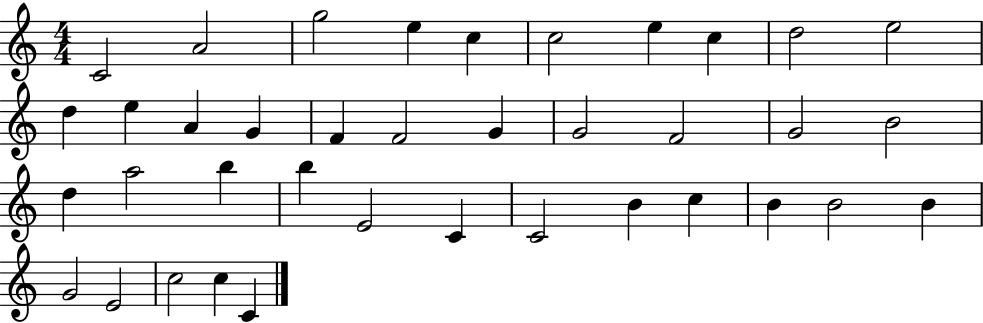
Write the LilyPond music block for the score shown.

{
  \clef treble
  \numericTimeSignature
  \time 4/4
  \key c \major
  c'2 a'2 | g''2 e''4 c''4 | c''2 e''4 c''4 | d''2 e''2 | \break d''4 e''4 a'4 g'4 | f'4 f'2 g'4 | g'2 f'2 | g'2 b'2 | \break d''4 a''2 b''4 | b''4 e'2 c'4 | c'2 b'4 c''4 | b'4 b'2 b'4 | \break g'2 e'2 | c''2 c''4 c'4 | \bar "|."
}